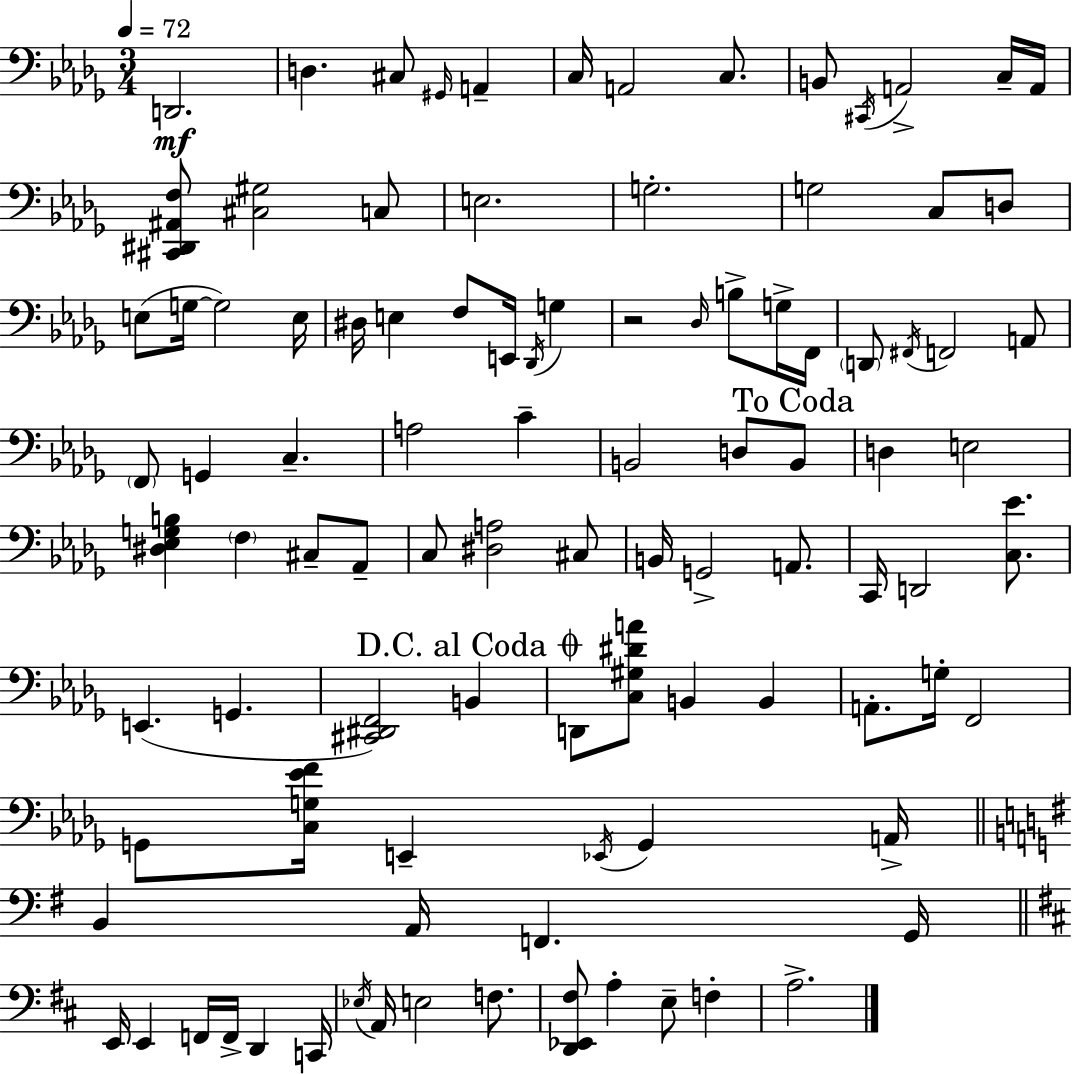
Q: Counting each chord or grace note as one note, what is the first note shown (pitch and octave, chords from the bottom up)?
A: D2